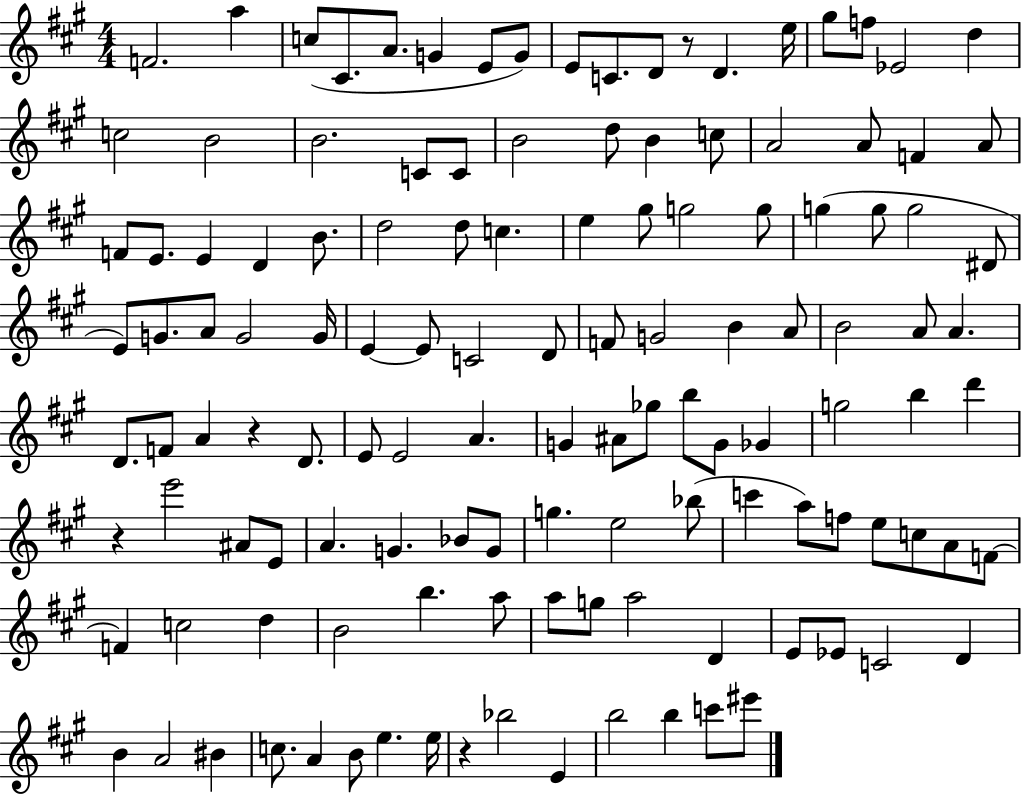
{
  \clef treble
  \numericTimeSignature
  \time 4/4
  \key a \major
  f'2. a''4 | c''8( cis'8. a'8. g'4 e'8 g'8) | e'8 c'8. d'8 r8 d'4. e''16 | gis''8 f''8 ees'2 d''4 | \break c''2 b'2 | b'2. c'8 c'8 | b'2 d''8 b'4 c''8 | a'2 a'8 f'4 a'8 | \break f'8 e'8. e'4 d'4 b'8. | d''2 d''8 c''4. | e''4 gis''8 g''2 g''8 | g''4( g''8 g''2 dis'8 | \break e'8) g'8. a'8 g'2 g'16 | e'4~ e'8 c'2 d'8 | f'8 g'2 b'4 a'8 | b'2 a'8 a'4. | \break d'8. f'8 a'4 r4 d'8. | e'8 e'2 a'4. | g'4 ais'8 ges''8 b''8 g'8 ges'4 | g''2 b''4 d'''4 | \break r4 e'''2 ais'8 e'8 | a'4. g'4. bes'8 g'8 | g''4. e''2 bes''8( | c'''4 a''8) f''8 e''8 c''8 a'8 f'8~ | \break f'4 c''2 d''4 | b'2 b''4. a''8 | a''8 g''8 a''2 d'4 | e'8 ees'8 c'2 d'4 | \break b'4 a'2 bis'4 | c''8. a'4 b'8 e''4. e''16 | r4 bes''2 e'4 | b''2 b''4 c'''8 eis'''8 | \break \bar "|."
}